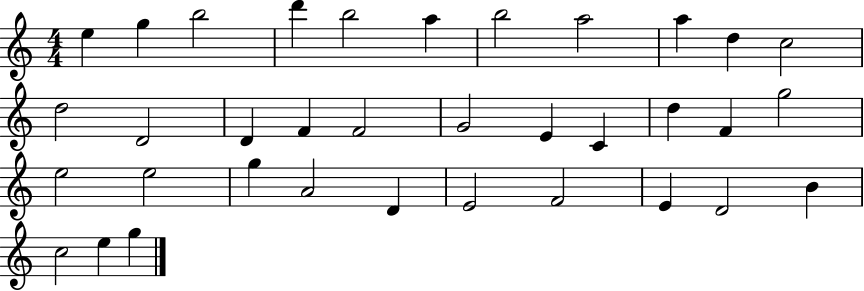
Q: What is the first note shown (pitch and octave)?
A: E5